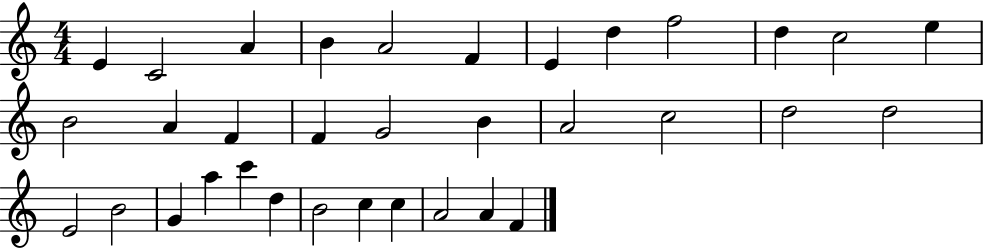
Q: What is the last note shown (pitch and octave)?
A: F4